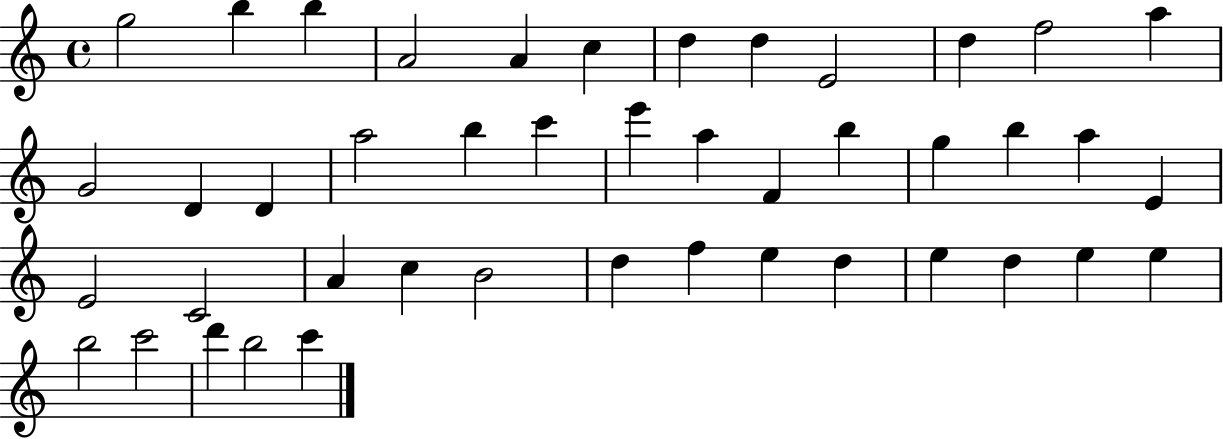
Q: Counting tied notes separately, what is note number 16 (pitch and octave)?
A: A5